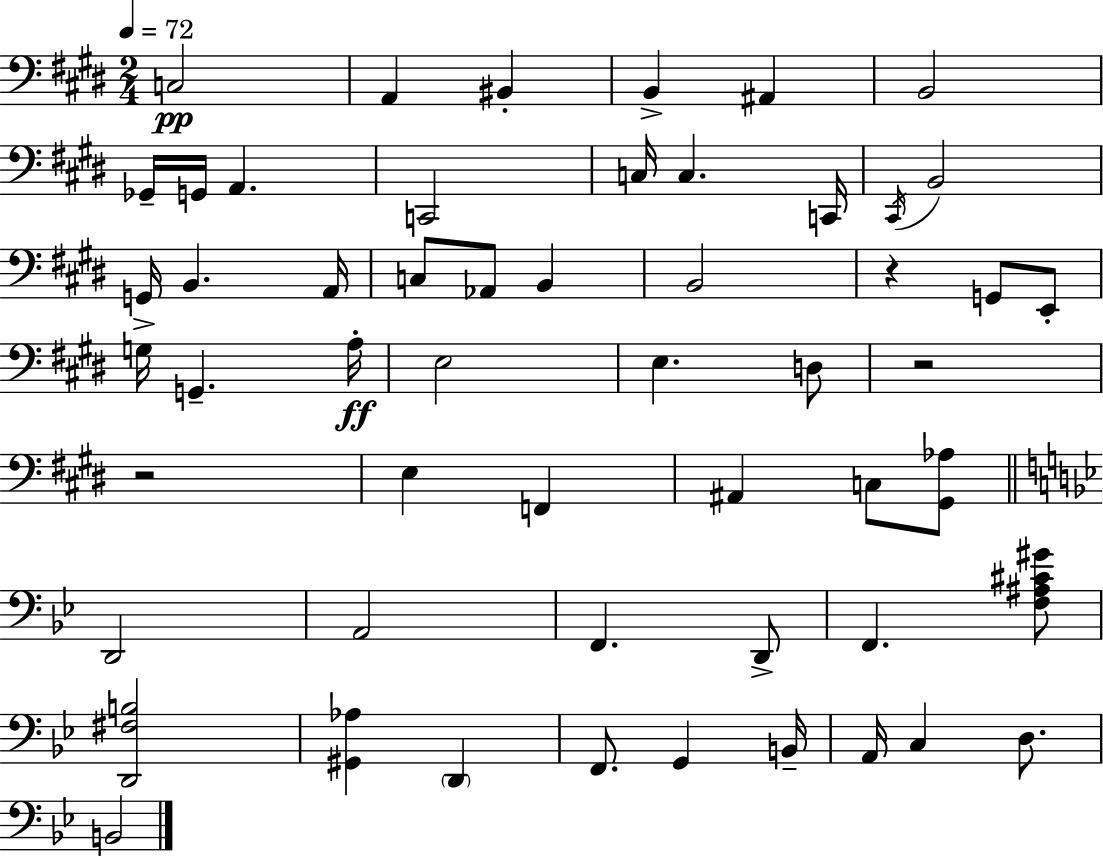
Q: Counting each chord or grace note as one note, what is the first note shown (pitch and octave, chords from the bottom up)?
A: C3